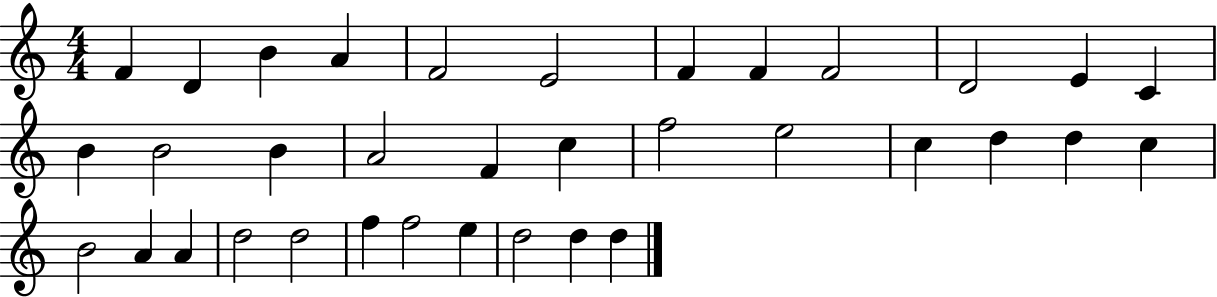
F4/q D4/q B4/q A4/q F4/h E4/h F4/q F4/q F4/h D4/h E4/q C4/q B4/q B4/h B4/q A4/h F4/q C5/q F5/h E5/h C5/q D5/q D5/q C5/q B4/h A4/q A4/q D5/h D5/h F5/q F5/h E5/q D5/h D5/q D5/q